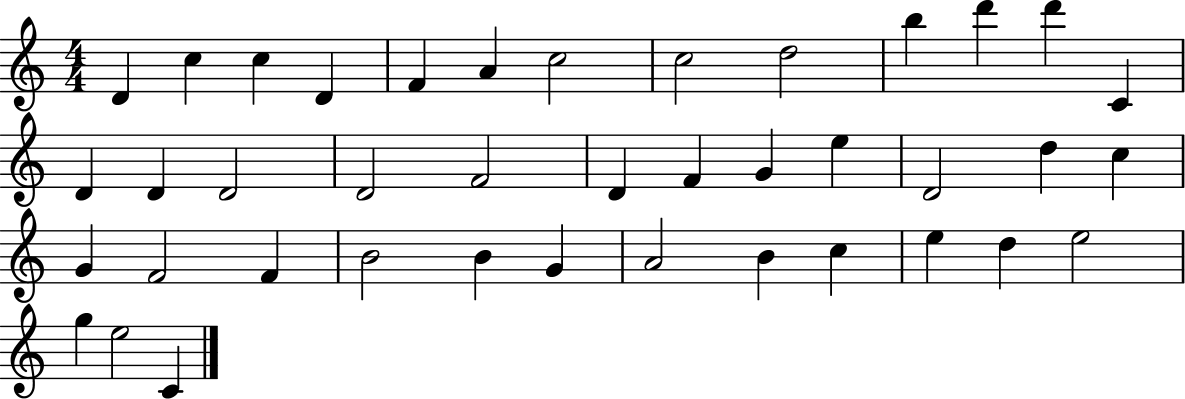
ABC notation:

X:1
T:
M:4/4
L:1/8
K:C
D2 c2 c2 D2 | F2 A2 c4 | c4 d4 | b2 d'2 d'2 C2 |
D2 D2 D4 | D4 F4 | D2 F2 G2 e2 | D4 d2 c2 |
G2 F4 F2 | B4 B2 G2 | A4 B2 c2 | e2 d2 e4 |
g2 e4 C2 |]